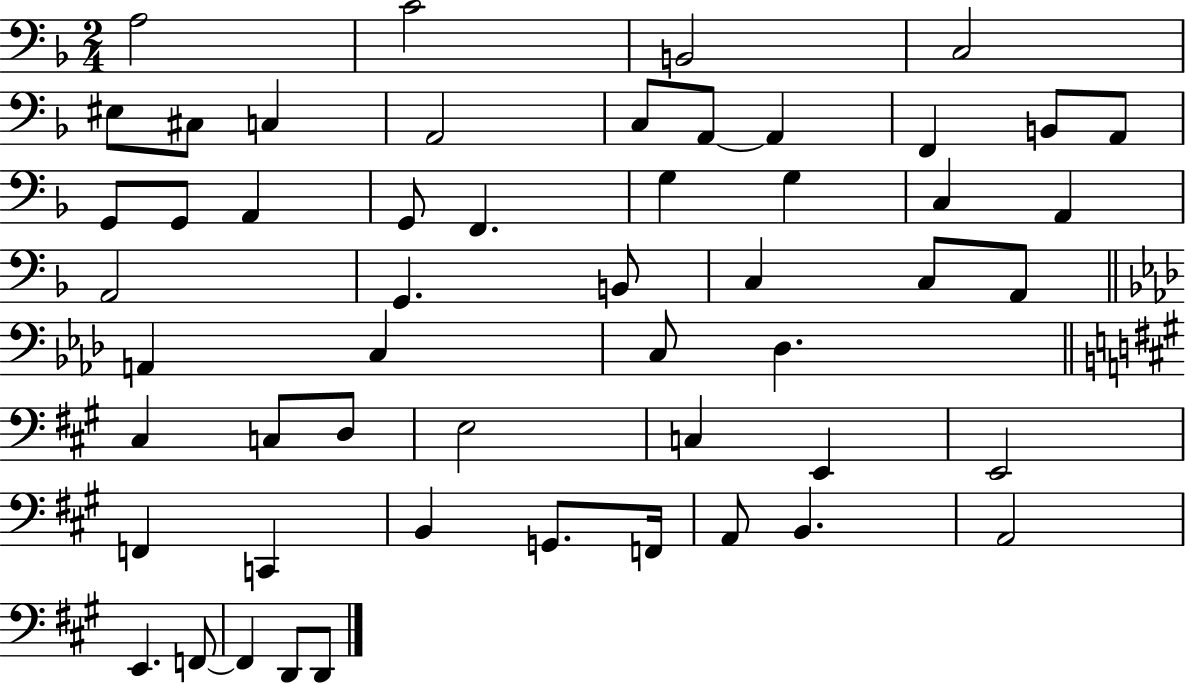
A3/h C4/h B2/h C3/h E#3/e C#3/e C3/q A2/h C3/e A2/e A2/q F2/q B2/e A2/e G2/e G2/e A2/q G2/e F2/q. G3/q G3/q C3/q A2/q A2/h G2/q. B2/e C3/q C3/e A2/e A2/q C3/q C3/e Db3/q. C#3/q C3/e D3/e E3/h C3/q E2/q E2/h F2/q C2/q B2/q G2/e. F2/s A2/e B2/q. A2/h E2/q. F2/e F2/q D2/e D2/e